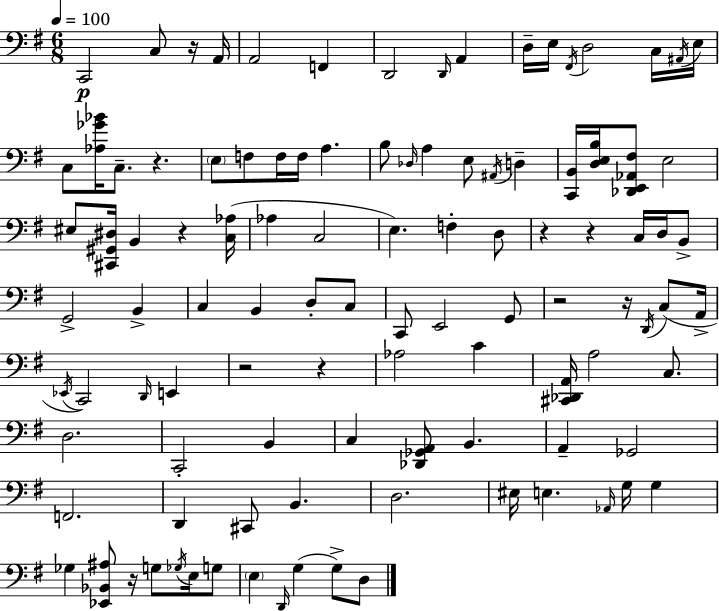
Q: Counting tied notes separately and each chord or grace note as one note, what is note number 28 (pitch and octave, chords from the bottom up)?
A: A#2